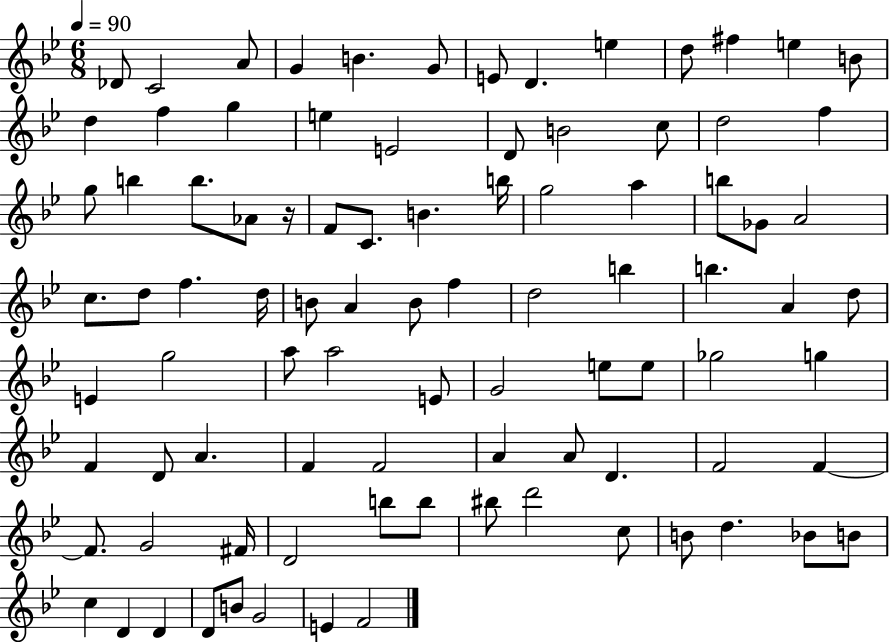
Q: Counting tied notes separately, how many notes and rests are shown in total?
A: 91